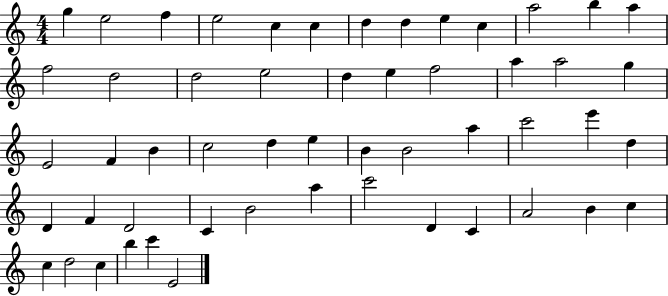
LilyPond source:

{
  \clef treble
  \numericTimeSignature
  \time 4/4
  \key c \major
  g''4 e''2 f''4 | e''2 c''4 c''4 | d''4 d''4 e''4 c''4 | a''2 b''4 a''4 | \break f''2 d''2 | d''2 e''2 | d''4 e''4 f''2 | a''4 a''2 g''4 | \break e'2 f'4 b'4 | c''2 d''4 e''4 | b'4 b'2 a''4 | c'''2 e'''4 d''4 | \break d'4 f'4 d'2 | c'4 b'2 a''4 | c'''2 d'4 c'4 | a'2 b'4 c''4 | \break c''4 d''2 c''4 | b''4 c'''4 e'2 | \bar "|."
}